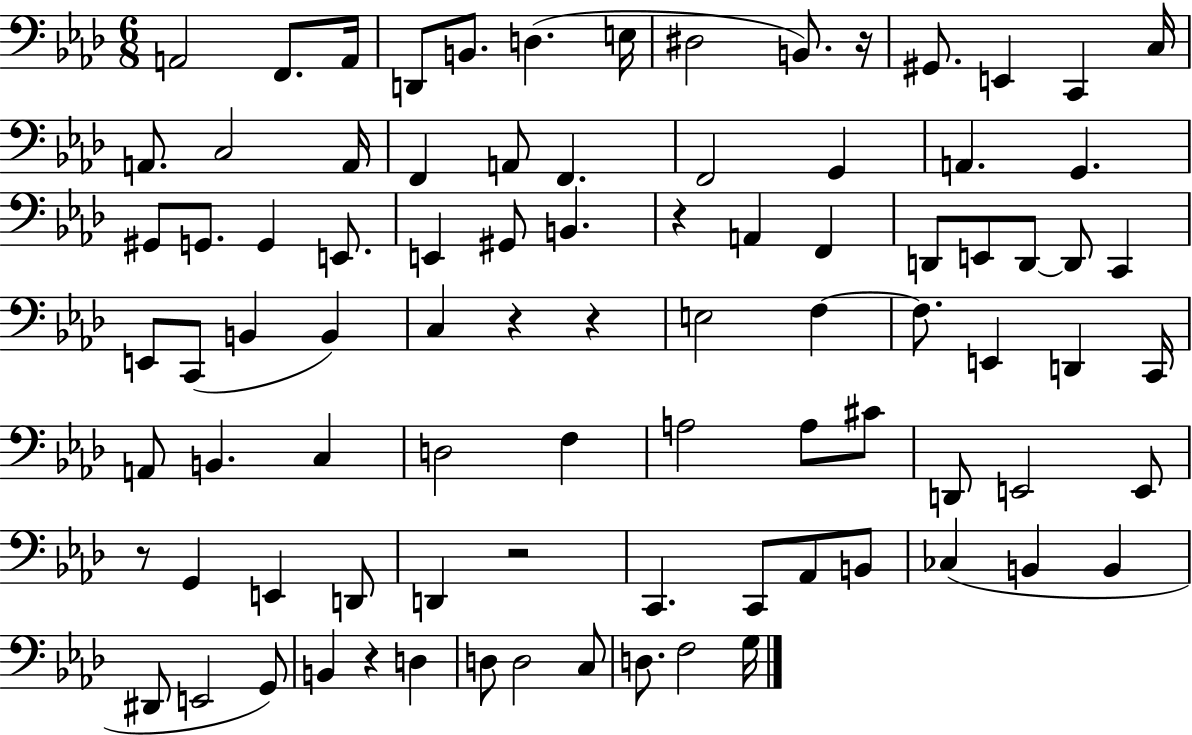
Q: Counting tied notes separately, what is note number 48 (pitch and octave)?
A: C2